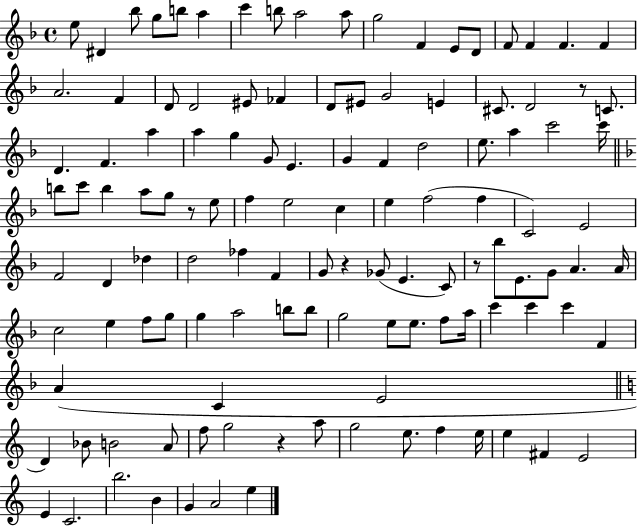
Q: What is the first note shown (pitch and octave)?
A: E5